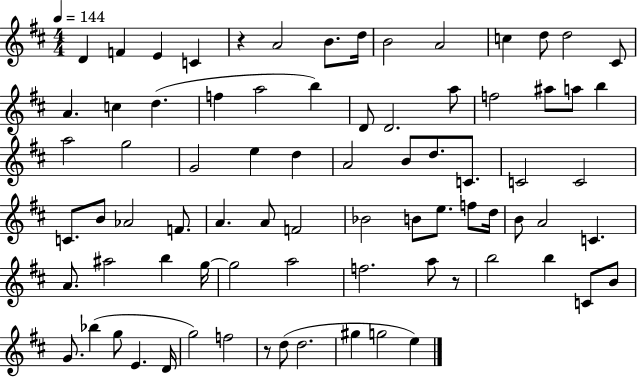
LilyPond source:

{
  \clef treble
  \numericTimeSignature
  \time 4/4
  \key d \major
  \tempo 4 = 144
  d'4 f'4 e'4 c'4 | r4 a'2 b'8. d''16 | b'2 a'2 | c''4 d''8 d''2 cis'8 | \break a'4. c''4 d''4.( | f''4 a''2 b''4) | d'8 d'2. a''8 | f''2 ais''8 a''8 b''4 | \break a''2 g''2 | g'2 e''4 d''4 | a'2 b'8 d''8. c'8. | c'2 c'2 | \break c'8. b'8 aes'2 f'8. | a'4. a'8 f'2 | bes'2 b'8 e''8. f''8 d''16 | b'8 a'2 c'4. | \break a'8. ais''2 b''4 g''16~ | g''2 a''2 | f''2. a''8 r8 | b''2 b''4 c'8 b'8 | \break g'8. bes''4( g''8 e'4. d'16 | g''2) f''2 | r8 d''8( d''2. | gis''4 g''2 e''4) | \break \bar "|."
}